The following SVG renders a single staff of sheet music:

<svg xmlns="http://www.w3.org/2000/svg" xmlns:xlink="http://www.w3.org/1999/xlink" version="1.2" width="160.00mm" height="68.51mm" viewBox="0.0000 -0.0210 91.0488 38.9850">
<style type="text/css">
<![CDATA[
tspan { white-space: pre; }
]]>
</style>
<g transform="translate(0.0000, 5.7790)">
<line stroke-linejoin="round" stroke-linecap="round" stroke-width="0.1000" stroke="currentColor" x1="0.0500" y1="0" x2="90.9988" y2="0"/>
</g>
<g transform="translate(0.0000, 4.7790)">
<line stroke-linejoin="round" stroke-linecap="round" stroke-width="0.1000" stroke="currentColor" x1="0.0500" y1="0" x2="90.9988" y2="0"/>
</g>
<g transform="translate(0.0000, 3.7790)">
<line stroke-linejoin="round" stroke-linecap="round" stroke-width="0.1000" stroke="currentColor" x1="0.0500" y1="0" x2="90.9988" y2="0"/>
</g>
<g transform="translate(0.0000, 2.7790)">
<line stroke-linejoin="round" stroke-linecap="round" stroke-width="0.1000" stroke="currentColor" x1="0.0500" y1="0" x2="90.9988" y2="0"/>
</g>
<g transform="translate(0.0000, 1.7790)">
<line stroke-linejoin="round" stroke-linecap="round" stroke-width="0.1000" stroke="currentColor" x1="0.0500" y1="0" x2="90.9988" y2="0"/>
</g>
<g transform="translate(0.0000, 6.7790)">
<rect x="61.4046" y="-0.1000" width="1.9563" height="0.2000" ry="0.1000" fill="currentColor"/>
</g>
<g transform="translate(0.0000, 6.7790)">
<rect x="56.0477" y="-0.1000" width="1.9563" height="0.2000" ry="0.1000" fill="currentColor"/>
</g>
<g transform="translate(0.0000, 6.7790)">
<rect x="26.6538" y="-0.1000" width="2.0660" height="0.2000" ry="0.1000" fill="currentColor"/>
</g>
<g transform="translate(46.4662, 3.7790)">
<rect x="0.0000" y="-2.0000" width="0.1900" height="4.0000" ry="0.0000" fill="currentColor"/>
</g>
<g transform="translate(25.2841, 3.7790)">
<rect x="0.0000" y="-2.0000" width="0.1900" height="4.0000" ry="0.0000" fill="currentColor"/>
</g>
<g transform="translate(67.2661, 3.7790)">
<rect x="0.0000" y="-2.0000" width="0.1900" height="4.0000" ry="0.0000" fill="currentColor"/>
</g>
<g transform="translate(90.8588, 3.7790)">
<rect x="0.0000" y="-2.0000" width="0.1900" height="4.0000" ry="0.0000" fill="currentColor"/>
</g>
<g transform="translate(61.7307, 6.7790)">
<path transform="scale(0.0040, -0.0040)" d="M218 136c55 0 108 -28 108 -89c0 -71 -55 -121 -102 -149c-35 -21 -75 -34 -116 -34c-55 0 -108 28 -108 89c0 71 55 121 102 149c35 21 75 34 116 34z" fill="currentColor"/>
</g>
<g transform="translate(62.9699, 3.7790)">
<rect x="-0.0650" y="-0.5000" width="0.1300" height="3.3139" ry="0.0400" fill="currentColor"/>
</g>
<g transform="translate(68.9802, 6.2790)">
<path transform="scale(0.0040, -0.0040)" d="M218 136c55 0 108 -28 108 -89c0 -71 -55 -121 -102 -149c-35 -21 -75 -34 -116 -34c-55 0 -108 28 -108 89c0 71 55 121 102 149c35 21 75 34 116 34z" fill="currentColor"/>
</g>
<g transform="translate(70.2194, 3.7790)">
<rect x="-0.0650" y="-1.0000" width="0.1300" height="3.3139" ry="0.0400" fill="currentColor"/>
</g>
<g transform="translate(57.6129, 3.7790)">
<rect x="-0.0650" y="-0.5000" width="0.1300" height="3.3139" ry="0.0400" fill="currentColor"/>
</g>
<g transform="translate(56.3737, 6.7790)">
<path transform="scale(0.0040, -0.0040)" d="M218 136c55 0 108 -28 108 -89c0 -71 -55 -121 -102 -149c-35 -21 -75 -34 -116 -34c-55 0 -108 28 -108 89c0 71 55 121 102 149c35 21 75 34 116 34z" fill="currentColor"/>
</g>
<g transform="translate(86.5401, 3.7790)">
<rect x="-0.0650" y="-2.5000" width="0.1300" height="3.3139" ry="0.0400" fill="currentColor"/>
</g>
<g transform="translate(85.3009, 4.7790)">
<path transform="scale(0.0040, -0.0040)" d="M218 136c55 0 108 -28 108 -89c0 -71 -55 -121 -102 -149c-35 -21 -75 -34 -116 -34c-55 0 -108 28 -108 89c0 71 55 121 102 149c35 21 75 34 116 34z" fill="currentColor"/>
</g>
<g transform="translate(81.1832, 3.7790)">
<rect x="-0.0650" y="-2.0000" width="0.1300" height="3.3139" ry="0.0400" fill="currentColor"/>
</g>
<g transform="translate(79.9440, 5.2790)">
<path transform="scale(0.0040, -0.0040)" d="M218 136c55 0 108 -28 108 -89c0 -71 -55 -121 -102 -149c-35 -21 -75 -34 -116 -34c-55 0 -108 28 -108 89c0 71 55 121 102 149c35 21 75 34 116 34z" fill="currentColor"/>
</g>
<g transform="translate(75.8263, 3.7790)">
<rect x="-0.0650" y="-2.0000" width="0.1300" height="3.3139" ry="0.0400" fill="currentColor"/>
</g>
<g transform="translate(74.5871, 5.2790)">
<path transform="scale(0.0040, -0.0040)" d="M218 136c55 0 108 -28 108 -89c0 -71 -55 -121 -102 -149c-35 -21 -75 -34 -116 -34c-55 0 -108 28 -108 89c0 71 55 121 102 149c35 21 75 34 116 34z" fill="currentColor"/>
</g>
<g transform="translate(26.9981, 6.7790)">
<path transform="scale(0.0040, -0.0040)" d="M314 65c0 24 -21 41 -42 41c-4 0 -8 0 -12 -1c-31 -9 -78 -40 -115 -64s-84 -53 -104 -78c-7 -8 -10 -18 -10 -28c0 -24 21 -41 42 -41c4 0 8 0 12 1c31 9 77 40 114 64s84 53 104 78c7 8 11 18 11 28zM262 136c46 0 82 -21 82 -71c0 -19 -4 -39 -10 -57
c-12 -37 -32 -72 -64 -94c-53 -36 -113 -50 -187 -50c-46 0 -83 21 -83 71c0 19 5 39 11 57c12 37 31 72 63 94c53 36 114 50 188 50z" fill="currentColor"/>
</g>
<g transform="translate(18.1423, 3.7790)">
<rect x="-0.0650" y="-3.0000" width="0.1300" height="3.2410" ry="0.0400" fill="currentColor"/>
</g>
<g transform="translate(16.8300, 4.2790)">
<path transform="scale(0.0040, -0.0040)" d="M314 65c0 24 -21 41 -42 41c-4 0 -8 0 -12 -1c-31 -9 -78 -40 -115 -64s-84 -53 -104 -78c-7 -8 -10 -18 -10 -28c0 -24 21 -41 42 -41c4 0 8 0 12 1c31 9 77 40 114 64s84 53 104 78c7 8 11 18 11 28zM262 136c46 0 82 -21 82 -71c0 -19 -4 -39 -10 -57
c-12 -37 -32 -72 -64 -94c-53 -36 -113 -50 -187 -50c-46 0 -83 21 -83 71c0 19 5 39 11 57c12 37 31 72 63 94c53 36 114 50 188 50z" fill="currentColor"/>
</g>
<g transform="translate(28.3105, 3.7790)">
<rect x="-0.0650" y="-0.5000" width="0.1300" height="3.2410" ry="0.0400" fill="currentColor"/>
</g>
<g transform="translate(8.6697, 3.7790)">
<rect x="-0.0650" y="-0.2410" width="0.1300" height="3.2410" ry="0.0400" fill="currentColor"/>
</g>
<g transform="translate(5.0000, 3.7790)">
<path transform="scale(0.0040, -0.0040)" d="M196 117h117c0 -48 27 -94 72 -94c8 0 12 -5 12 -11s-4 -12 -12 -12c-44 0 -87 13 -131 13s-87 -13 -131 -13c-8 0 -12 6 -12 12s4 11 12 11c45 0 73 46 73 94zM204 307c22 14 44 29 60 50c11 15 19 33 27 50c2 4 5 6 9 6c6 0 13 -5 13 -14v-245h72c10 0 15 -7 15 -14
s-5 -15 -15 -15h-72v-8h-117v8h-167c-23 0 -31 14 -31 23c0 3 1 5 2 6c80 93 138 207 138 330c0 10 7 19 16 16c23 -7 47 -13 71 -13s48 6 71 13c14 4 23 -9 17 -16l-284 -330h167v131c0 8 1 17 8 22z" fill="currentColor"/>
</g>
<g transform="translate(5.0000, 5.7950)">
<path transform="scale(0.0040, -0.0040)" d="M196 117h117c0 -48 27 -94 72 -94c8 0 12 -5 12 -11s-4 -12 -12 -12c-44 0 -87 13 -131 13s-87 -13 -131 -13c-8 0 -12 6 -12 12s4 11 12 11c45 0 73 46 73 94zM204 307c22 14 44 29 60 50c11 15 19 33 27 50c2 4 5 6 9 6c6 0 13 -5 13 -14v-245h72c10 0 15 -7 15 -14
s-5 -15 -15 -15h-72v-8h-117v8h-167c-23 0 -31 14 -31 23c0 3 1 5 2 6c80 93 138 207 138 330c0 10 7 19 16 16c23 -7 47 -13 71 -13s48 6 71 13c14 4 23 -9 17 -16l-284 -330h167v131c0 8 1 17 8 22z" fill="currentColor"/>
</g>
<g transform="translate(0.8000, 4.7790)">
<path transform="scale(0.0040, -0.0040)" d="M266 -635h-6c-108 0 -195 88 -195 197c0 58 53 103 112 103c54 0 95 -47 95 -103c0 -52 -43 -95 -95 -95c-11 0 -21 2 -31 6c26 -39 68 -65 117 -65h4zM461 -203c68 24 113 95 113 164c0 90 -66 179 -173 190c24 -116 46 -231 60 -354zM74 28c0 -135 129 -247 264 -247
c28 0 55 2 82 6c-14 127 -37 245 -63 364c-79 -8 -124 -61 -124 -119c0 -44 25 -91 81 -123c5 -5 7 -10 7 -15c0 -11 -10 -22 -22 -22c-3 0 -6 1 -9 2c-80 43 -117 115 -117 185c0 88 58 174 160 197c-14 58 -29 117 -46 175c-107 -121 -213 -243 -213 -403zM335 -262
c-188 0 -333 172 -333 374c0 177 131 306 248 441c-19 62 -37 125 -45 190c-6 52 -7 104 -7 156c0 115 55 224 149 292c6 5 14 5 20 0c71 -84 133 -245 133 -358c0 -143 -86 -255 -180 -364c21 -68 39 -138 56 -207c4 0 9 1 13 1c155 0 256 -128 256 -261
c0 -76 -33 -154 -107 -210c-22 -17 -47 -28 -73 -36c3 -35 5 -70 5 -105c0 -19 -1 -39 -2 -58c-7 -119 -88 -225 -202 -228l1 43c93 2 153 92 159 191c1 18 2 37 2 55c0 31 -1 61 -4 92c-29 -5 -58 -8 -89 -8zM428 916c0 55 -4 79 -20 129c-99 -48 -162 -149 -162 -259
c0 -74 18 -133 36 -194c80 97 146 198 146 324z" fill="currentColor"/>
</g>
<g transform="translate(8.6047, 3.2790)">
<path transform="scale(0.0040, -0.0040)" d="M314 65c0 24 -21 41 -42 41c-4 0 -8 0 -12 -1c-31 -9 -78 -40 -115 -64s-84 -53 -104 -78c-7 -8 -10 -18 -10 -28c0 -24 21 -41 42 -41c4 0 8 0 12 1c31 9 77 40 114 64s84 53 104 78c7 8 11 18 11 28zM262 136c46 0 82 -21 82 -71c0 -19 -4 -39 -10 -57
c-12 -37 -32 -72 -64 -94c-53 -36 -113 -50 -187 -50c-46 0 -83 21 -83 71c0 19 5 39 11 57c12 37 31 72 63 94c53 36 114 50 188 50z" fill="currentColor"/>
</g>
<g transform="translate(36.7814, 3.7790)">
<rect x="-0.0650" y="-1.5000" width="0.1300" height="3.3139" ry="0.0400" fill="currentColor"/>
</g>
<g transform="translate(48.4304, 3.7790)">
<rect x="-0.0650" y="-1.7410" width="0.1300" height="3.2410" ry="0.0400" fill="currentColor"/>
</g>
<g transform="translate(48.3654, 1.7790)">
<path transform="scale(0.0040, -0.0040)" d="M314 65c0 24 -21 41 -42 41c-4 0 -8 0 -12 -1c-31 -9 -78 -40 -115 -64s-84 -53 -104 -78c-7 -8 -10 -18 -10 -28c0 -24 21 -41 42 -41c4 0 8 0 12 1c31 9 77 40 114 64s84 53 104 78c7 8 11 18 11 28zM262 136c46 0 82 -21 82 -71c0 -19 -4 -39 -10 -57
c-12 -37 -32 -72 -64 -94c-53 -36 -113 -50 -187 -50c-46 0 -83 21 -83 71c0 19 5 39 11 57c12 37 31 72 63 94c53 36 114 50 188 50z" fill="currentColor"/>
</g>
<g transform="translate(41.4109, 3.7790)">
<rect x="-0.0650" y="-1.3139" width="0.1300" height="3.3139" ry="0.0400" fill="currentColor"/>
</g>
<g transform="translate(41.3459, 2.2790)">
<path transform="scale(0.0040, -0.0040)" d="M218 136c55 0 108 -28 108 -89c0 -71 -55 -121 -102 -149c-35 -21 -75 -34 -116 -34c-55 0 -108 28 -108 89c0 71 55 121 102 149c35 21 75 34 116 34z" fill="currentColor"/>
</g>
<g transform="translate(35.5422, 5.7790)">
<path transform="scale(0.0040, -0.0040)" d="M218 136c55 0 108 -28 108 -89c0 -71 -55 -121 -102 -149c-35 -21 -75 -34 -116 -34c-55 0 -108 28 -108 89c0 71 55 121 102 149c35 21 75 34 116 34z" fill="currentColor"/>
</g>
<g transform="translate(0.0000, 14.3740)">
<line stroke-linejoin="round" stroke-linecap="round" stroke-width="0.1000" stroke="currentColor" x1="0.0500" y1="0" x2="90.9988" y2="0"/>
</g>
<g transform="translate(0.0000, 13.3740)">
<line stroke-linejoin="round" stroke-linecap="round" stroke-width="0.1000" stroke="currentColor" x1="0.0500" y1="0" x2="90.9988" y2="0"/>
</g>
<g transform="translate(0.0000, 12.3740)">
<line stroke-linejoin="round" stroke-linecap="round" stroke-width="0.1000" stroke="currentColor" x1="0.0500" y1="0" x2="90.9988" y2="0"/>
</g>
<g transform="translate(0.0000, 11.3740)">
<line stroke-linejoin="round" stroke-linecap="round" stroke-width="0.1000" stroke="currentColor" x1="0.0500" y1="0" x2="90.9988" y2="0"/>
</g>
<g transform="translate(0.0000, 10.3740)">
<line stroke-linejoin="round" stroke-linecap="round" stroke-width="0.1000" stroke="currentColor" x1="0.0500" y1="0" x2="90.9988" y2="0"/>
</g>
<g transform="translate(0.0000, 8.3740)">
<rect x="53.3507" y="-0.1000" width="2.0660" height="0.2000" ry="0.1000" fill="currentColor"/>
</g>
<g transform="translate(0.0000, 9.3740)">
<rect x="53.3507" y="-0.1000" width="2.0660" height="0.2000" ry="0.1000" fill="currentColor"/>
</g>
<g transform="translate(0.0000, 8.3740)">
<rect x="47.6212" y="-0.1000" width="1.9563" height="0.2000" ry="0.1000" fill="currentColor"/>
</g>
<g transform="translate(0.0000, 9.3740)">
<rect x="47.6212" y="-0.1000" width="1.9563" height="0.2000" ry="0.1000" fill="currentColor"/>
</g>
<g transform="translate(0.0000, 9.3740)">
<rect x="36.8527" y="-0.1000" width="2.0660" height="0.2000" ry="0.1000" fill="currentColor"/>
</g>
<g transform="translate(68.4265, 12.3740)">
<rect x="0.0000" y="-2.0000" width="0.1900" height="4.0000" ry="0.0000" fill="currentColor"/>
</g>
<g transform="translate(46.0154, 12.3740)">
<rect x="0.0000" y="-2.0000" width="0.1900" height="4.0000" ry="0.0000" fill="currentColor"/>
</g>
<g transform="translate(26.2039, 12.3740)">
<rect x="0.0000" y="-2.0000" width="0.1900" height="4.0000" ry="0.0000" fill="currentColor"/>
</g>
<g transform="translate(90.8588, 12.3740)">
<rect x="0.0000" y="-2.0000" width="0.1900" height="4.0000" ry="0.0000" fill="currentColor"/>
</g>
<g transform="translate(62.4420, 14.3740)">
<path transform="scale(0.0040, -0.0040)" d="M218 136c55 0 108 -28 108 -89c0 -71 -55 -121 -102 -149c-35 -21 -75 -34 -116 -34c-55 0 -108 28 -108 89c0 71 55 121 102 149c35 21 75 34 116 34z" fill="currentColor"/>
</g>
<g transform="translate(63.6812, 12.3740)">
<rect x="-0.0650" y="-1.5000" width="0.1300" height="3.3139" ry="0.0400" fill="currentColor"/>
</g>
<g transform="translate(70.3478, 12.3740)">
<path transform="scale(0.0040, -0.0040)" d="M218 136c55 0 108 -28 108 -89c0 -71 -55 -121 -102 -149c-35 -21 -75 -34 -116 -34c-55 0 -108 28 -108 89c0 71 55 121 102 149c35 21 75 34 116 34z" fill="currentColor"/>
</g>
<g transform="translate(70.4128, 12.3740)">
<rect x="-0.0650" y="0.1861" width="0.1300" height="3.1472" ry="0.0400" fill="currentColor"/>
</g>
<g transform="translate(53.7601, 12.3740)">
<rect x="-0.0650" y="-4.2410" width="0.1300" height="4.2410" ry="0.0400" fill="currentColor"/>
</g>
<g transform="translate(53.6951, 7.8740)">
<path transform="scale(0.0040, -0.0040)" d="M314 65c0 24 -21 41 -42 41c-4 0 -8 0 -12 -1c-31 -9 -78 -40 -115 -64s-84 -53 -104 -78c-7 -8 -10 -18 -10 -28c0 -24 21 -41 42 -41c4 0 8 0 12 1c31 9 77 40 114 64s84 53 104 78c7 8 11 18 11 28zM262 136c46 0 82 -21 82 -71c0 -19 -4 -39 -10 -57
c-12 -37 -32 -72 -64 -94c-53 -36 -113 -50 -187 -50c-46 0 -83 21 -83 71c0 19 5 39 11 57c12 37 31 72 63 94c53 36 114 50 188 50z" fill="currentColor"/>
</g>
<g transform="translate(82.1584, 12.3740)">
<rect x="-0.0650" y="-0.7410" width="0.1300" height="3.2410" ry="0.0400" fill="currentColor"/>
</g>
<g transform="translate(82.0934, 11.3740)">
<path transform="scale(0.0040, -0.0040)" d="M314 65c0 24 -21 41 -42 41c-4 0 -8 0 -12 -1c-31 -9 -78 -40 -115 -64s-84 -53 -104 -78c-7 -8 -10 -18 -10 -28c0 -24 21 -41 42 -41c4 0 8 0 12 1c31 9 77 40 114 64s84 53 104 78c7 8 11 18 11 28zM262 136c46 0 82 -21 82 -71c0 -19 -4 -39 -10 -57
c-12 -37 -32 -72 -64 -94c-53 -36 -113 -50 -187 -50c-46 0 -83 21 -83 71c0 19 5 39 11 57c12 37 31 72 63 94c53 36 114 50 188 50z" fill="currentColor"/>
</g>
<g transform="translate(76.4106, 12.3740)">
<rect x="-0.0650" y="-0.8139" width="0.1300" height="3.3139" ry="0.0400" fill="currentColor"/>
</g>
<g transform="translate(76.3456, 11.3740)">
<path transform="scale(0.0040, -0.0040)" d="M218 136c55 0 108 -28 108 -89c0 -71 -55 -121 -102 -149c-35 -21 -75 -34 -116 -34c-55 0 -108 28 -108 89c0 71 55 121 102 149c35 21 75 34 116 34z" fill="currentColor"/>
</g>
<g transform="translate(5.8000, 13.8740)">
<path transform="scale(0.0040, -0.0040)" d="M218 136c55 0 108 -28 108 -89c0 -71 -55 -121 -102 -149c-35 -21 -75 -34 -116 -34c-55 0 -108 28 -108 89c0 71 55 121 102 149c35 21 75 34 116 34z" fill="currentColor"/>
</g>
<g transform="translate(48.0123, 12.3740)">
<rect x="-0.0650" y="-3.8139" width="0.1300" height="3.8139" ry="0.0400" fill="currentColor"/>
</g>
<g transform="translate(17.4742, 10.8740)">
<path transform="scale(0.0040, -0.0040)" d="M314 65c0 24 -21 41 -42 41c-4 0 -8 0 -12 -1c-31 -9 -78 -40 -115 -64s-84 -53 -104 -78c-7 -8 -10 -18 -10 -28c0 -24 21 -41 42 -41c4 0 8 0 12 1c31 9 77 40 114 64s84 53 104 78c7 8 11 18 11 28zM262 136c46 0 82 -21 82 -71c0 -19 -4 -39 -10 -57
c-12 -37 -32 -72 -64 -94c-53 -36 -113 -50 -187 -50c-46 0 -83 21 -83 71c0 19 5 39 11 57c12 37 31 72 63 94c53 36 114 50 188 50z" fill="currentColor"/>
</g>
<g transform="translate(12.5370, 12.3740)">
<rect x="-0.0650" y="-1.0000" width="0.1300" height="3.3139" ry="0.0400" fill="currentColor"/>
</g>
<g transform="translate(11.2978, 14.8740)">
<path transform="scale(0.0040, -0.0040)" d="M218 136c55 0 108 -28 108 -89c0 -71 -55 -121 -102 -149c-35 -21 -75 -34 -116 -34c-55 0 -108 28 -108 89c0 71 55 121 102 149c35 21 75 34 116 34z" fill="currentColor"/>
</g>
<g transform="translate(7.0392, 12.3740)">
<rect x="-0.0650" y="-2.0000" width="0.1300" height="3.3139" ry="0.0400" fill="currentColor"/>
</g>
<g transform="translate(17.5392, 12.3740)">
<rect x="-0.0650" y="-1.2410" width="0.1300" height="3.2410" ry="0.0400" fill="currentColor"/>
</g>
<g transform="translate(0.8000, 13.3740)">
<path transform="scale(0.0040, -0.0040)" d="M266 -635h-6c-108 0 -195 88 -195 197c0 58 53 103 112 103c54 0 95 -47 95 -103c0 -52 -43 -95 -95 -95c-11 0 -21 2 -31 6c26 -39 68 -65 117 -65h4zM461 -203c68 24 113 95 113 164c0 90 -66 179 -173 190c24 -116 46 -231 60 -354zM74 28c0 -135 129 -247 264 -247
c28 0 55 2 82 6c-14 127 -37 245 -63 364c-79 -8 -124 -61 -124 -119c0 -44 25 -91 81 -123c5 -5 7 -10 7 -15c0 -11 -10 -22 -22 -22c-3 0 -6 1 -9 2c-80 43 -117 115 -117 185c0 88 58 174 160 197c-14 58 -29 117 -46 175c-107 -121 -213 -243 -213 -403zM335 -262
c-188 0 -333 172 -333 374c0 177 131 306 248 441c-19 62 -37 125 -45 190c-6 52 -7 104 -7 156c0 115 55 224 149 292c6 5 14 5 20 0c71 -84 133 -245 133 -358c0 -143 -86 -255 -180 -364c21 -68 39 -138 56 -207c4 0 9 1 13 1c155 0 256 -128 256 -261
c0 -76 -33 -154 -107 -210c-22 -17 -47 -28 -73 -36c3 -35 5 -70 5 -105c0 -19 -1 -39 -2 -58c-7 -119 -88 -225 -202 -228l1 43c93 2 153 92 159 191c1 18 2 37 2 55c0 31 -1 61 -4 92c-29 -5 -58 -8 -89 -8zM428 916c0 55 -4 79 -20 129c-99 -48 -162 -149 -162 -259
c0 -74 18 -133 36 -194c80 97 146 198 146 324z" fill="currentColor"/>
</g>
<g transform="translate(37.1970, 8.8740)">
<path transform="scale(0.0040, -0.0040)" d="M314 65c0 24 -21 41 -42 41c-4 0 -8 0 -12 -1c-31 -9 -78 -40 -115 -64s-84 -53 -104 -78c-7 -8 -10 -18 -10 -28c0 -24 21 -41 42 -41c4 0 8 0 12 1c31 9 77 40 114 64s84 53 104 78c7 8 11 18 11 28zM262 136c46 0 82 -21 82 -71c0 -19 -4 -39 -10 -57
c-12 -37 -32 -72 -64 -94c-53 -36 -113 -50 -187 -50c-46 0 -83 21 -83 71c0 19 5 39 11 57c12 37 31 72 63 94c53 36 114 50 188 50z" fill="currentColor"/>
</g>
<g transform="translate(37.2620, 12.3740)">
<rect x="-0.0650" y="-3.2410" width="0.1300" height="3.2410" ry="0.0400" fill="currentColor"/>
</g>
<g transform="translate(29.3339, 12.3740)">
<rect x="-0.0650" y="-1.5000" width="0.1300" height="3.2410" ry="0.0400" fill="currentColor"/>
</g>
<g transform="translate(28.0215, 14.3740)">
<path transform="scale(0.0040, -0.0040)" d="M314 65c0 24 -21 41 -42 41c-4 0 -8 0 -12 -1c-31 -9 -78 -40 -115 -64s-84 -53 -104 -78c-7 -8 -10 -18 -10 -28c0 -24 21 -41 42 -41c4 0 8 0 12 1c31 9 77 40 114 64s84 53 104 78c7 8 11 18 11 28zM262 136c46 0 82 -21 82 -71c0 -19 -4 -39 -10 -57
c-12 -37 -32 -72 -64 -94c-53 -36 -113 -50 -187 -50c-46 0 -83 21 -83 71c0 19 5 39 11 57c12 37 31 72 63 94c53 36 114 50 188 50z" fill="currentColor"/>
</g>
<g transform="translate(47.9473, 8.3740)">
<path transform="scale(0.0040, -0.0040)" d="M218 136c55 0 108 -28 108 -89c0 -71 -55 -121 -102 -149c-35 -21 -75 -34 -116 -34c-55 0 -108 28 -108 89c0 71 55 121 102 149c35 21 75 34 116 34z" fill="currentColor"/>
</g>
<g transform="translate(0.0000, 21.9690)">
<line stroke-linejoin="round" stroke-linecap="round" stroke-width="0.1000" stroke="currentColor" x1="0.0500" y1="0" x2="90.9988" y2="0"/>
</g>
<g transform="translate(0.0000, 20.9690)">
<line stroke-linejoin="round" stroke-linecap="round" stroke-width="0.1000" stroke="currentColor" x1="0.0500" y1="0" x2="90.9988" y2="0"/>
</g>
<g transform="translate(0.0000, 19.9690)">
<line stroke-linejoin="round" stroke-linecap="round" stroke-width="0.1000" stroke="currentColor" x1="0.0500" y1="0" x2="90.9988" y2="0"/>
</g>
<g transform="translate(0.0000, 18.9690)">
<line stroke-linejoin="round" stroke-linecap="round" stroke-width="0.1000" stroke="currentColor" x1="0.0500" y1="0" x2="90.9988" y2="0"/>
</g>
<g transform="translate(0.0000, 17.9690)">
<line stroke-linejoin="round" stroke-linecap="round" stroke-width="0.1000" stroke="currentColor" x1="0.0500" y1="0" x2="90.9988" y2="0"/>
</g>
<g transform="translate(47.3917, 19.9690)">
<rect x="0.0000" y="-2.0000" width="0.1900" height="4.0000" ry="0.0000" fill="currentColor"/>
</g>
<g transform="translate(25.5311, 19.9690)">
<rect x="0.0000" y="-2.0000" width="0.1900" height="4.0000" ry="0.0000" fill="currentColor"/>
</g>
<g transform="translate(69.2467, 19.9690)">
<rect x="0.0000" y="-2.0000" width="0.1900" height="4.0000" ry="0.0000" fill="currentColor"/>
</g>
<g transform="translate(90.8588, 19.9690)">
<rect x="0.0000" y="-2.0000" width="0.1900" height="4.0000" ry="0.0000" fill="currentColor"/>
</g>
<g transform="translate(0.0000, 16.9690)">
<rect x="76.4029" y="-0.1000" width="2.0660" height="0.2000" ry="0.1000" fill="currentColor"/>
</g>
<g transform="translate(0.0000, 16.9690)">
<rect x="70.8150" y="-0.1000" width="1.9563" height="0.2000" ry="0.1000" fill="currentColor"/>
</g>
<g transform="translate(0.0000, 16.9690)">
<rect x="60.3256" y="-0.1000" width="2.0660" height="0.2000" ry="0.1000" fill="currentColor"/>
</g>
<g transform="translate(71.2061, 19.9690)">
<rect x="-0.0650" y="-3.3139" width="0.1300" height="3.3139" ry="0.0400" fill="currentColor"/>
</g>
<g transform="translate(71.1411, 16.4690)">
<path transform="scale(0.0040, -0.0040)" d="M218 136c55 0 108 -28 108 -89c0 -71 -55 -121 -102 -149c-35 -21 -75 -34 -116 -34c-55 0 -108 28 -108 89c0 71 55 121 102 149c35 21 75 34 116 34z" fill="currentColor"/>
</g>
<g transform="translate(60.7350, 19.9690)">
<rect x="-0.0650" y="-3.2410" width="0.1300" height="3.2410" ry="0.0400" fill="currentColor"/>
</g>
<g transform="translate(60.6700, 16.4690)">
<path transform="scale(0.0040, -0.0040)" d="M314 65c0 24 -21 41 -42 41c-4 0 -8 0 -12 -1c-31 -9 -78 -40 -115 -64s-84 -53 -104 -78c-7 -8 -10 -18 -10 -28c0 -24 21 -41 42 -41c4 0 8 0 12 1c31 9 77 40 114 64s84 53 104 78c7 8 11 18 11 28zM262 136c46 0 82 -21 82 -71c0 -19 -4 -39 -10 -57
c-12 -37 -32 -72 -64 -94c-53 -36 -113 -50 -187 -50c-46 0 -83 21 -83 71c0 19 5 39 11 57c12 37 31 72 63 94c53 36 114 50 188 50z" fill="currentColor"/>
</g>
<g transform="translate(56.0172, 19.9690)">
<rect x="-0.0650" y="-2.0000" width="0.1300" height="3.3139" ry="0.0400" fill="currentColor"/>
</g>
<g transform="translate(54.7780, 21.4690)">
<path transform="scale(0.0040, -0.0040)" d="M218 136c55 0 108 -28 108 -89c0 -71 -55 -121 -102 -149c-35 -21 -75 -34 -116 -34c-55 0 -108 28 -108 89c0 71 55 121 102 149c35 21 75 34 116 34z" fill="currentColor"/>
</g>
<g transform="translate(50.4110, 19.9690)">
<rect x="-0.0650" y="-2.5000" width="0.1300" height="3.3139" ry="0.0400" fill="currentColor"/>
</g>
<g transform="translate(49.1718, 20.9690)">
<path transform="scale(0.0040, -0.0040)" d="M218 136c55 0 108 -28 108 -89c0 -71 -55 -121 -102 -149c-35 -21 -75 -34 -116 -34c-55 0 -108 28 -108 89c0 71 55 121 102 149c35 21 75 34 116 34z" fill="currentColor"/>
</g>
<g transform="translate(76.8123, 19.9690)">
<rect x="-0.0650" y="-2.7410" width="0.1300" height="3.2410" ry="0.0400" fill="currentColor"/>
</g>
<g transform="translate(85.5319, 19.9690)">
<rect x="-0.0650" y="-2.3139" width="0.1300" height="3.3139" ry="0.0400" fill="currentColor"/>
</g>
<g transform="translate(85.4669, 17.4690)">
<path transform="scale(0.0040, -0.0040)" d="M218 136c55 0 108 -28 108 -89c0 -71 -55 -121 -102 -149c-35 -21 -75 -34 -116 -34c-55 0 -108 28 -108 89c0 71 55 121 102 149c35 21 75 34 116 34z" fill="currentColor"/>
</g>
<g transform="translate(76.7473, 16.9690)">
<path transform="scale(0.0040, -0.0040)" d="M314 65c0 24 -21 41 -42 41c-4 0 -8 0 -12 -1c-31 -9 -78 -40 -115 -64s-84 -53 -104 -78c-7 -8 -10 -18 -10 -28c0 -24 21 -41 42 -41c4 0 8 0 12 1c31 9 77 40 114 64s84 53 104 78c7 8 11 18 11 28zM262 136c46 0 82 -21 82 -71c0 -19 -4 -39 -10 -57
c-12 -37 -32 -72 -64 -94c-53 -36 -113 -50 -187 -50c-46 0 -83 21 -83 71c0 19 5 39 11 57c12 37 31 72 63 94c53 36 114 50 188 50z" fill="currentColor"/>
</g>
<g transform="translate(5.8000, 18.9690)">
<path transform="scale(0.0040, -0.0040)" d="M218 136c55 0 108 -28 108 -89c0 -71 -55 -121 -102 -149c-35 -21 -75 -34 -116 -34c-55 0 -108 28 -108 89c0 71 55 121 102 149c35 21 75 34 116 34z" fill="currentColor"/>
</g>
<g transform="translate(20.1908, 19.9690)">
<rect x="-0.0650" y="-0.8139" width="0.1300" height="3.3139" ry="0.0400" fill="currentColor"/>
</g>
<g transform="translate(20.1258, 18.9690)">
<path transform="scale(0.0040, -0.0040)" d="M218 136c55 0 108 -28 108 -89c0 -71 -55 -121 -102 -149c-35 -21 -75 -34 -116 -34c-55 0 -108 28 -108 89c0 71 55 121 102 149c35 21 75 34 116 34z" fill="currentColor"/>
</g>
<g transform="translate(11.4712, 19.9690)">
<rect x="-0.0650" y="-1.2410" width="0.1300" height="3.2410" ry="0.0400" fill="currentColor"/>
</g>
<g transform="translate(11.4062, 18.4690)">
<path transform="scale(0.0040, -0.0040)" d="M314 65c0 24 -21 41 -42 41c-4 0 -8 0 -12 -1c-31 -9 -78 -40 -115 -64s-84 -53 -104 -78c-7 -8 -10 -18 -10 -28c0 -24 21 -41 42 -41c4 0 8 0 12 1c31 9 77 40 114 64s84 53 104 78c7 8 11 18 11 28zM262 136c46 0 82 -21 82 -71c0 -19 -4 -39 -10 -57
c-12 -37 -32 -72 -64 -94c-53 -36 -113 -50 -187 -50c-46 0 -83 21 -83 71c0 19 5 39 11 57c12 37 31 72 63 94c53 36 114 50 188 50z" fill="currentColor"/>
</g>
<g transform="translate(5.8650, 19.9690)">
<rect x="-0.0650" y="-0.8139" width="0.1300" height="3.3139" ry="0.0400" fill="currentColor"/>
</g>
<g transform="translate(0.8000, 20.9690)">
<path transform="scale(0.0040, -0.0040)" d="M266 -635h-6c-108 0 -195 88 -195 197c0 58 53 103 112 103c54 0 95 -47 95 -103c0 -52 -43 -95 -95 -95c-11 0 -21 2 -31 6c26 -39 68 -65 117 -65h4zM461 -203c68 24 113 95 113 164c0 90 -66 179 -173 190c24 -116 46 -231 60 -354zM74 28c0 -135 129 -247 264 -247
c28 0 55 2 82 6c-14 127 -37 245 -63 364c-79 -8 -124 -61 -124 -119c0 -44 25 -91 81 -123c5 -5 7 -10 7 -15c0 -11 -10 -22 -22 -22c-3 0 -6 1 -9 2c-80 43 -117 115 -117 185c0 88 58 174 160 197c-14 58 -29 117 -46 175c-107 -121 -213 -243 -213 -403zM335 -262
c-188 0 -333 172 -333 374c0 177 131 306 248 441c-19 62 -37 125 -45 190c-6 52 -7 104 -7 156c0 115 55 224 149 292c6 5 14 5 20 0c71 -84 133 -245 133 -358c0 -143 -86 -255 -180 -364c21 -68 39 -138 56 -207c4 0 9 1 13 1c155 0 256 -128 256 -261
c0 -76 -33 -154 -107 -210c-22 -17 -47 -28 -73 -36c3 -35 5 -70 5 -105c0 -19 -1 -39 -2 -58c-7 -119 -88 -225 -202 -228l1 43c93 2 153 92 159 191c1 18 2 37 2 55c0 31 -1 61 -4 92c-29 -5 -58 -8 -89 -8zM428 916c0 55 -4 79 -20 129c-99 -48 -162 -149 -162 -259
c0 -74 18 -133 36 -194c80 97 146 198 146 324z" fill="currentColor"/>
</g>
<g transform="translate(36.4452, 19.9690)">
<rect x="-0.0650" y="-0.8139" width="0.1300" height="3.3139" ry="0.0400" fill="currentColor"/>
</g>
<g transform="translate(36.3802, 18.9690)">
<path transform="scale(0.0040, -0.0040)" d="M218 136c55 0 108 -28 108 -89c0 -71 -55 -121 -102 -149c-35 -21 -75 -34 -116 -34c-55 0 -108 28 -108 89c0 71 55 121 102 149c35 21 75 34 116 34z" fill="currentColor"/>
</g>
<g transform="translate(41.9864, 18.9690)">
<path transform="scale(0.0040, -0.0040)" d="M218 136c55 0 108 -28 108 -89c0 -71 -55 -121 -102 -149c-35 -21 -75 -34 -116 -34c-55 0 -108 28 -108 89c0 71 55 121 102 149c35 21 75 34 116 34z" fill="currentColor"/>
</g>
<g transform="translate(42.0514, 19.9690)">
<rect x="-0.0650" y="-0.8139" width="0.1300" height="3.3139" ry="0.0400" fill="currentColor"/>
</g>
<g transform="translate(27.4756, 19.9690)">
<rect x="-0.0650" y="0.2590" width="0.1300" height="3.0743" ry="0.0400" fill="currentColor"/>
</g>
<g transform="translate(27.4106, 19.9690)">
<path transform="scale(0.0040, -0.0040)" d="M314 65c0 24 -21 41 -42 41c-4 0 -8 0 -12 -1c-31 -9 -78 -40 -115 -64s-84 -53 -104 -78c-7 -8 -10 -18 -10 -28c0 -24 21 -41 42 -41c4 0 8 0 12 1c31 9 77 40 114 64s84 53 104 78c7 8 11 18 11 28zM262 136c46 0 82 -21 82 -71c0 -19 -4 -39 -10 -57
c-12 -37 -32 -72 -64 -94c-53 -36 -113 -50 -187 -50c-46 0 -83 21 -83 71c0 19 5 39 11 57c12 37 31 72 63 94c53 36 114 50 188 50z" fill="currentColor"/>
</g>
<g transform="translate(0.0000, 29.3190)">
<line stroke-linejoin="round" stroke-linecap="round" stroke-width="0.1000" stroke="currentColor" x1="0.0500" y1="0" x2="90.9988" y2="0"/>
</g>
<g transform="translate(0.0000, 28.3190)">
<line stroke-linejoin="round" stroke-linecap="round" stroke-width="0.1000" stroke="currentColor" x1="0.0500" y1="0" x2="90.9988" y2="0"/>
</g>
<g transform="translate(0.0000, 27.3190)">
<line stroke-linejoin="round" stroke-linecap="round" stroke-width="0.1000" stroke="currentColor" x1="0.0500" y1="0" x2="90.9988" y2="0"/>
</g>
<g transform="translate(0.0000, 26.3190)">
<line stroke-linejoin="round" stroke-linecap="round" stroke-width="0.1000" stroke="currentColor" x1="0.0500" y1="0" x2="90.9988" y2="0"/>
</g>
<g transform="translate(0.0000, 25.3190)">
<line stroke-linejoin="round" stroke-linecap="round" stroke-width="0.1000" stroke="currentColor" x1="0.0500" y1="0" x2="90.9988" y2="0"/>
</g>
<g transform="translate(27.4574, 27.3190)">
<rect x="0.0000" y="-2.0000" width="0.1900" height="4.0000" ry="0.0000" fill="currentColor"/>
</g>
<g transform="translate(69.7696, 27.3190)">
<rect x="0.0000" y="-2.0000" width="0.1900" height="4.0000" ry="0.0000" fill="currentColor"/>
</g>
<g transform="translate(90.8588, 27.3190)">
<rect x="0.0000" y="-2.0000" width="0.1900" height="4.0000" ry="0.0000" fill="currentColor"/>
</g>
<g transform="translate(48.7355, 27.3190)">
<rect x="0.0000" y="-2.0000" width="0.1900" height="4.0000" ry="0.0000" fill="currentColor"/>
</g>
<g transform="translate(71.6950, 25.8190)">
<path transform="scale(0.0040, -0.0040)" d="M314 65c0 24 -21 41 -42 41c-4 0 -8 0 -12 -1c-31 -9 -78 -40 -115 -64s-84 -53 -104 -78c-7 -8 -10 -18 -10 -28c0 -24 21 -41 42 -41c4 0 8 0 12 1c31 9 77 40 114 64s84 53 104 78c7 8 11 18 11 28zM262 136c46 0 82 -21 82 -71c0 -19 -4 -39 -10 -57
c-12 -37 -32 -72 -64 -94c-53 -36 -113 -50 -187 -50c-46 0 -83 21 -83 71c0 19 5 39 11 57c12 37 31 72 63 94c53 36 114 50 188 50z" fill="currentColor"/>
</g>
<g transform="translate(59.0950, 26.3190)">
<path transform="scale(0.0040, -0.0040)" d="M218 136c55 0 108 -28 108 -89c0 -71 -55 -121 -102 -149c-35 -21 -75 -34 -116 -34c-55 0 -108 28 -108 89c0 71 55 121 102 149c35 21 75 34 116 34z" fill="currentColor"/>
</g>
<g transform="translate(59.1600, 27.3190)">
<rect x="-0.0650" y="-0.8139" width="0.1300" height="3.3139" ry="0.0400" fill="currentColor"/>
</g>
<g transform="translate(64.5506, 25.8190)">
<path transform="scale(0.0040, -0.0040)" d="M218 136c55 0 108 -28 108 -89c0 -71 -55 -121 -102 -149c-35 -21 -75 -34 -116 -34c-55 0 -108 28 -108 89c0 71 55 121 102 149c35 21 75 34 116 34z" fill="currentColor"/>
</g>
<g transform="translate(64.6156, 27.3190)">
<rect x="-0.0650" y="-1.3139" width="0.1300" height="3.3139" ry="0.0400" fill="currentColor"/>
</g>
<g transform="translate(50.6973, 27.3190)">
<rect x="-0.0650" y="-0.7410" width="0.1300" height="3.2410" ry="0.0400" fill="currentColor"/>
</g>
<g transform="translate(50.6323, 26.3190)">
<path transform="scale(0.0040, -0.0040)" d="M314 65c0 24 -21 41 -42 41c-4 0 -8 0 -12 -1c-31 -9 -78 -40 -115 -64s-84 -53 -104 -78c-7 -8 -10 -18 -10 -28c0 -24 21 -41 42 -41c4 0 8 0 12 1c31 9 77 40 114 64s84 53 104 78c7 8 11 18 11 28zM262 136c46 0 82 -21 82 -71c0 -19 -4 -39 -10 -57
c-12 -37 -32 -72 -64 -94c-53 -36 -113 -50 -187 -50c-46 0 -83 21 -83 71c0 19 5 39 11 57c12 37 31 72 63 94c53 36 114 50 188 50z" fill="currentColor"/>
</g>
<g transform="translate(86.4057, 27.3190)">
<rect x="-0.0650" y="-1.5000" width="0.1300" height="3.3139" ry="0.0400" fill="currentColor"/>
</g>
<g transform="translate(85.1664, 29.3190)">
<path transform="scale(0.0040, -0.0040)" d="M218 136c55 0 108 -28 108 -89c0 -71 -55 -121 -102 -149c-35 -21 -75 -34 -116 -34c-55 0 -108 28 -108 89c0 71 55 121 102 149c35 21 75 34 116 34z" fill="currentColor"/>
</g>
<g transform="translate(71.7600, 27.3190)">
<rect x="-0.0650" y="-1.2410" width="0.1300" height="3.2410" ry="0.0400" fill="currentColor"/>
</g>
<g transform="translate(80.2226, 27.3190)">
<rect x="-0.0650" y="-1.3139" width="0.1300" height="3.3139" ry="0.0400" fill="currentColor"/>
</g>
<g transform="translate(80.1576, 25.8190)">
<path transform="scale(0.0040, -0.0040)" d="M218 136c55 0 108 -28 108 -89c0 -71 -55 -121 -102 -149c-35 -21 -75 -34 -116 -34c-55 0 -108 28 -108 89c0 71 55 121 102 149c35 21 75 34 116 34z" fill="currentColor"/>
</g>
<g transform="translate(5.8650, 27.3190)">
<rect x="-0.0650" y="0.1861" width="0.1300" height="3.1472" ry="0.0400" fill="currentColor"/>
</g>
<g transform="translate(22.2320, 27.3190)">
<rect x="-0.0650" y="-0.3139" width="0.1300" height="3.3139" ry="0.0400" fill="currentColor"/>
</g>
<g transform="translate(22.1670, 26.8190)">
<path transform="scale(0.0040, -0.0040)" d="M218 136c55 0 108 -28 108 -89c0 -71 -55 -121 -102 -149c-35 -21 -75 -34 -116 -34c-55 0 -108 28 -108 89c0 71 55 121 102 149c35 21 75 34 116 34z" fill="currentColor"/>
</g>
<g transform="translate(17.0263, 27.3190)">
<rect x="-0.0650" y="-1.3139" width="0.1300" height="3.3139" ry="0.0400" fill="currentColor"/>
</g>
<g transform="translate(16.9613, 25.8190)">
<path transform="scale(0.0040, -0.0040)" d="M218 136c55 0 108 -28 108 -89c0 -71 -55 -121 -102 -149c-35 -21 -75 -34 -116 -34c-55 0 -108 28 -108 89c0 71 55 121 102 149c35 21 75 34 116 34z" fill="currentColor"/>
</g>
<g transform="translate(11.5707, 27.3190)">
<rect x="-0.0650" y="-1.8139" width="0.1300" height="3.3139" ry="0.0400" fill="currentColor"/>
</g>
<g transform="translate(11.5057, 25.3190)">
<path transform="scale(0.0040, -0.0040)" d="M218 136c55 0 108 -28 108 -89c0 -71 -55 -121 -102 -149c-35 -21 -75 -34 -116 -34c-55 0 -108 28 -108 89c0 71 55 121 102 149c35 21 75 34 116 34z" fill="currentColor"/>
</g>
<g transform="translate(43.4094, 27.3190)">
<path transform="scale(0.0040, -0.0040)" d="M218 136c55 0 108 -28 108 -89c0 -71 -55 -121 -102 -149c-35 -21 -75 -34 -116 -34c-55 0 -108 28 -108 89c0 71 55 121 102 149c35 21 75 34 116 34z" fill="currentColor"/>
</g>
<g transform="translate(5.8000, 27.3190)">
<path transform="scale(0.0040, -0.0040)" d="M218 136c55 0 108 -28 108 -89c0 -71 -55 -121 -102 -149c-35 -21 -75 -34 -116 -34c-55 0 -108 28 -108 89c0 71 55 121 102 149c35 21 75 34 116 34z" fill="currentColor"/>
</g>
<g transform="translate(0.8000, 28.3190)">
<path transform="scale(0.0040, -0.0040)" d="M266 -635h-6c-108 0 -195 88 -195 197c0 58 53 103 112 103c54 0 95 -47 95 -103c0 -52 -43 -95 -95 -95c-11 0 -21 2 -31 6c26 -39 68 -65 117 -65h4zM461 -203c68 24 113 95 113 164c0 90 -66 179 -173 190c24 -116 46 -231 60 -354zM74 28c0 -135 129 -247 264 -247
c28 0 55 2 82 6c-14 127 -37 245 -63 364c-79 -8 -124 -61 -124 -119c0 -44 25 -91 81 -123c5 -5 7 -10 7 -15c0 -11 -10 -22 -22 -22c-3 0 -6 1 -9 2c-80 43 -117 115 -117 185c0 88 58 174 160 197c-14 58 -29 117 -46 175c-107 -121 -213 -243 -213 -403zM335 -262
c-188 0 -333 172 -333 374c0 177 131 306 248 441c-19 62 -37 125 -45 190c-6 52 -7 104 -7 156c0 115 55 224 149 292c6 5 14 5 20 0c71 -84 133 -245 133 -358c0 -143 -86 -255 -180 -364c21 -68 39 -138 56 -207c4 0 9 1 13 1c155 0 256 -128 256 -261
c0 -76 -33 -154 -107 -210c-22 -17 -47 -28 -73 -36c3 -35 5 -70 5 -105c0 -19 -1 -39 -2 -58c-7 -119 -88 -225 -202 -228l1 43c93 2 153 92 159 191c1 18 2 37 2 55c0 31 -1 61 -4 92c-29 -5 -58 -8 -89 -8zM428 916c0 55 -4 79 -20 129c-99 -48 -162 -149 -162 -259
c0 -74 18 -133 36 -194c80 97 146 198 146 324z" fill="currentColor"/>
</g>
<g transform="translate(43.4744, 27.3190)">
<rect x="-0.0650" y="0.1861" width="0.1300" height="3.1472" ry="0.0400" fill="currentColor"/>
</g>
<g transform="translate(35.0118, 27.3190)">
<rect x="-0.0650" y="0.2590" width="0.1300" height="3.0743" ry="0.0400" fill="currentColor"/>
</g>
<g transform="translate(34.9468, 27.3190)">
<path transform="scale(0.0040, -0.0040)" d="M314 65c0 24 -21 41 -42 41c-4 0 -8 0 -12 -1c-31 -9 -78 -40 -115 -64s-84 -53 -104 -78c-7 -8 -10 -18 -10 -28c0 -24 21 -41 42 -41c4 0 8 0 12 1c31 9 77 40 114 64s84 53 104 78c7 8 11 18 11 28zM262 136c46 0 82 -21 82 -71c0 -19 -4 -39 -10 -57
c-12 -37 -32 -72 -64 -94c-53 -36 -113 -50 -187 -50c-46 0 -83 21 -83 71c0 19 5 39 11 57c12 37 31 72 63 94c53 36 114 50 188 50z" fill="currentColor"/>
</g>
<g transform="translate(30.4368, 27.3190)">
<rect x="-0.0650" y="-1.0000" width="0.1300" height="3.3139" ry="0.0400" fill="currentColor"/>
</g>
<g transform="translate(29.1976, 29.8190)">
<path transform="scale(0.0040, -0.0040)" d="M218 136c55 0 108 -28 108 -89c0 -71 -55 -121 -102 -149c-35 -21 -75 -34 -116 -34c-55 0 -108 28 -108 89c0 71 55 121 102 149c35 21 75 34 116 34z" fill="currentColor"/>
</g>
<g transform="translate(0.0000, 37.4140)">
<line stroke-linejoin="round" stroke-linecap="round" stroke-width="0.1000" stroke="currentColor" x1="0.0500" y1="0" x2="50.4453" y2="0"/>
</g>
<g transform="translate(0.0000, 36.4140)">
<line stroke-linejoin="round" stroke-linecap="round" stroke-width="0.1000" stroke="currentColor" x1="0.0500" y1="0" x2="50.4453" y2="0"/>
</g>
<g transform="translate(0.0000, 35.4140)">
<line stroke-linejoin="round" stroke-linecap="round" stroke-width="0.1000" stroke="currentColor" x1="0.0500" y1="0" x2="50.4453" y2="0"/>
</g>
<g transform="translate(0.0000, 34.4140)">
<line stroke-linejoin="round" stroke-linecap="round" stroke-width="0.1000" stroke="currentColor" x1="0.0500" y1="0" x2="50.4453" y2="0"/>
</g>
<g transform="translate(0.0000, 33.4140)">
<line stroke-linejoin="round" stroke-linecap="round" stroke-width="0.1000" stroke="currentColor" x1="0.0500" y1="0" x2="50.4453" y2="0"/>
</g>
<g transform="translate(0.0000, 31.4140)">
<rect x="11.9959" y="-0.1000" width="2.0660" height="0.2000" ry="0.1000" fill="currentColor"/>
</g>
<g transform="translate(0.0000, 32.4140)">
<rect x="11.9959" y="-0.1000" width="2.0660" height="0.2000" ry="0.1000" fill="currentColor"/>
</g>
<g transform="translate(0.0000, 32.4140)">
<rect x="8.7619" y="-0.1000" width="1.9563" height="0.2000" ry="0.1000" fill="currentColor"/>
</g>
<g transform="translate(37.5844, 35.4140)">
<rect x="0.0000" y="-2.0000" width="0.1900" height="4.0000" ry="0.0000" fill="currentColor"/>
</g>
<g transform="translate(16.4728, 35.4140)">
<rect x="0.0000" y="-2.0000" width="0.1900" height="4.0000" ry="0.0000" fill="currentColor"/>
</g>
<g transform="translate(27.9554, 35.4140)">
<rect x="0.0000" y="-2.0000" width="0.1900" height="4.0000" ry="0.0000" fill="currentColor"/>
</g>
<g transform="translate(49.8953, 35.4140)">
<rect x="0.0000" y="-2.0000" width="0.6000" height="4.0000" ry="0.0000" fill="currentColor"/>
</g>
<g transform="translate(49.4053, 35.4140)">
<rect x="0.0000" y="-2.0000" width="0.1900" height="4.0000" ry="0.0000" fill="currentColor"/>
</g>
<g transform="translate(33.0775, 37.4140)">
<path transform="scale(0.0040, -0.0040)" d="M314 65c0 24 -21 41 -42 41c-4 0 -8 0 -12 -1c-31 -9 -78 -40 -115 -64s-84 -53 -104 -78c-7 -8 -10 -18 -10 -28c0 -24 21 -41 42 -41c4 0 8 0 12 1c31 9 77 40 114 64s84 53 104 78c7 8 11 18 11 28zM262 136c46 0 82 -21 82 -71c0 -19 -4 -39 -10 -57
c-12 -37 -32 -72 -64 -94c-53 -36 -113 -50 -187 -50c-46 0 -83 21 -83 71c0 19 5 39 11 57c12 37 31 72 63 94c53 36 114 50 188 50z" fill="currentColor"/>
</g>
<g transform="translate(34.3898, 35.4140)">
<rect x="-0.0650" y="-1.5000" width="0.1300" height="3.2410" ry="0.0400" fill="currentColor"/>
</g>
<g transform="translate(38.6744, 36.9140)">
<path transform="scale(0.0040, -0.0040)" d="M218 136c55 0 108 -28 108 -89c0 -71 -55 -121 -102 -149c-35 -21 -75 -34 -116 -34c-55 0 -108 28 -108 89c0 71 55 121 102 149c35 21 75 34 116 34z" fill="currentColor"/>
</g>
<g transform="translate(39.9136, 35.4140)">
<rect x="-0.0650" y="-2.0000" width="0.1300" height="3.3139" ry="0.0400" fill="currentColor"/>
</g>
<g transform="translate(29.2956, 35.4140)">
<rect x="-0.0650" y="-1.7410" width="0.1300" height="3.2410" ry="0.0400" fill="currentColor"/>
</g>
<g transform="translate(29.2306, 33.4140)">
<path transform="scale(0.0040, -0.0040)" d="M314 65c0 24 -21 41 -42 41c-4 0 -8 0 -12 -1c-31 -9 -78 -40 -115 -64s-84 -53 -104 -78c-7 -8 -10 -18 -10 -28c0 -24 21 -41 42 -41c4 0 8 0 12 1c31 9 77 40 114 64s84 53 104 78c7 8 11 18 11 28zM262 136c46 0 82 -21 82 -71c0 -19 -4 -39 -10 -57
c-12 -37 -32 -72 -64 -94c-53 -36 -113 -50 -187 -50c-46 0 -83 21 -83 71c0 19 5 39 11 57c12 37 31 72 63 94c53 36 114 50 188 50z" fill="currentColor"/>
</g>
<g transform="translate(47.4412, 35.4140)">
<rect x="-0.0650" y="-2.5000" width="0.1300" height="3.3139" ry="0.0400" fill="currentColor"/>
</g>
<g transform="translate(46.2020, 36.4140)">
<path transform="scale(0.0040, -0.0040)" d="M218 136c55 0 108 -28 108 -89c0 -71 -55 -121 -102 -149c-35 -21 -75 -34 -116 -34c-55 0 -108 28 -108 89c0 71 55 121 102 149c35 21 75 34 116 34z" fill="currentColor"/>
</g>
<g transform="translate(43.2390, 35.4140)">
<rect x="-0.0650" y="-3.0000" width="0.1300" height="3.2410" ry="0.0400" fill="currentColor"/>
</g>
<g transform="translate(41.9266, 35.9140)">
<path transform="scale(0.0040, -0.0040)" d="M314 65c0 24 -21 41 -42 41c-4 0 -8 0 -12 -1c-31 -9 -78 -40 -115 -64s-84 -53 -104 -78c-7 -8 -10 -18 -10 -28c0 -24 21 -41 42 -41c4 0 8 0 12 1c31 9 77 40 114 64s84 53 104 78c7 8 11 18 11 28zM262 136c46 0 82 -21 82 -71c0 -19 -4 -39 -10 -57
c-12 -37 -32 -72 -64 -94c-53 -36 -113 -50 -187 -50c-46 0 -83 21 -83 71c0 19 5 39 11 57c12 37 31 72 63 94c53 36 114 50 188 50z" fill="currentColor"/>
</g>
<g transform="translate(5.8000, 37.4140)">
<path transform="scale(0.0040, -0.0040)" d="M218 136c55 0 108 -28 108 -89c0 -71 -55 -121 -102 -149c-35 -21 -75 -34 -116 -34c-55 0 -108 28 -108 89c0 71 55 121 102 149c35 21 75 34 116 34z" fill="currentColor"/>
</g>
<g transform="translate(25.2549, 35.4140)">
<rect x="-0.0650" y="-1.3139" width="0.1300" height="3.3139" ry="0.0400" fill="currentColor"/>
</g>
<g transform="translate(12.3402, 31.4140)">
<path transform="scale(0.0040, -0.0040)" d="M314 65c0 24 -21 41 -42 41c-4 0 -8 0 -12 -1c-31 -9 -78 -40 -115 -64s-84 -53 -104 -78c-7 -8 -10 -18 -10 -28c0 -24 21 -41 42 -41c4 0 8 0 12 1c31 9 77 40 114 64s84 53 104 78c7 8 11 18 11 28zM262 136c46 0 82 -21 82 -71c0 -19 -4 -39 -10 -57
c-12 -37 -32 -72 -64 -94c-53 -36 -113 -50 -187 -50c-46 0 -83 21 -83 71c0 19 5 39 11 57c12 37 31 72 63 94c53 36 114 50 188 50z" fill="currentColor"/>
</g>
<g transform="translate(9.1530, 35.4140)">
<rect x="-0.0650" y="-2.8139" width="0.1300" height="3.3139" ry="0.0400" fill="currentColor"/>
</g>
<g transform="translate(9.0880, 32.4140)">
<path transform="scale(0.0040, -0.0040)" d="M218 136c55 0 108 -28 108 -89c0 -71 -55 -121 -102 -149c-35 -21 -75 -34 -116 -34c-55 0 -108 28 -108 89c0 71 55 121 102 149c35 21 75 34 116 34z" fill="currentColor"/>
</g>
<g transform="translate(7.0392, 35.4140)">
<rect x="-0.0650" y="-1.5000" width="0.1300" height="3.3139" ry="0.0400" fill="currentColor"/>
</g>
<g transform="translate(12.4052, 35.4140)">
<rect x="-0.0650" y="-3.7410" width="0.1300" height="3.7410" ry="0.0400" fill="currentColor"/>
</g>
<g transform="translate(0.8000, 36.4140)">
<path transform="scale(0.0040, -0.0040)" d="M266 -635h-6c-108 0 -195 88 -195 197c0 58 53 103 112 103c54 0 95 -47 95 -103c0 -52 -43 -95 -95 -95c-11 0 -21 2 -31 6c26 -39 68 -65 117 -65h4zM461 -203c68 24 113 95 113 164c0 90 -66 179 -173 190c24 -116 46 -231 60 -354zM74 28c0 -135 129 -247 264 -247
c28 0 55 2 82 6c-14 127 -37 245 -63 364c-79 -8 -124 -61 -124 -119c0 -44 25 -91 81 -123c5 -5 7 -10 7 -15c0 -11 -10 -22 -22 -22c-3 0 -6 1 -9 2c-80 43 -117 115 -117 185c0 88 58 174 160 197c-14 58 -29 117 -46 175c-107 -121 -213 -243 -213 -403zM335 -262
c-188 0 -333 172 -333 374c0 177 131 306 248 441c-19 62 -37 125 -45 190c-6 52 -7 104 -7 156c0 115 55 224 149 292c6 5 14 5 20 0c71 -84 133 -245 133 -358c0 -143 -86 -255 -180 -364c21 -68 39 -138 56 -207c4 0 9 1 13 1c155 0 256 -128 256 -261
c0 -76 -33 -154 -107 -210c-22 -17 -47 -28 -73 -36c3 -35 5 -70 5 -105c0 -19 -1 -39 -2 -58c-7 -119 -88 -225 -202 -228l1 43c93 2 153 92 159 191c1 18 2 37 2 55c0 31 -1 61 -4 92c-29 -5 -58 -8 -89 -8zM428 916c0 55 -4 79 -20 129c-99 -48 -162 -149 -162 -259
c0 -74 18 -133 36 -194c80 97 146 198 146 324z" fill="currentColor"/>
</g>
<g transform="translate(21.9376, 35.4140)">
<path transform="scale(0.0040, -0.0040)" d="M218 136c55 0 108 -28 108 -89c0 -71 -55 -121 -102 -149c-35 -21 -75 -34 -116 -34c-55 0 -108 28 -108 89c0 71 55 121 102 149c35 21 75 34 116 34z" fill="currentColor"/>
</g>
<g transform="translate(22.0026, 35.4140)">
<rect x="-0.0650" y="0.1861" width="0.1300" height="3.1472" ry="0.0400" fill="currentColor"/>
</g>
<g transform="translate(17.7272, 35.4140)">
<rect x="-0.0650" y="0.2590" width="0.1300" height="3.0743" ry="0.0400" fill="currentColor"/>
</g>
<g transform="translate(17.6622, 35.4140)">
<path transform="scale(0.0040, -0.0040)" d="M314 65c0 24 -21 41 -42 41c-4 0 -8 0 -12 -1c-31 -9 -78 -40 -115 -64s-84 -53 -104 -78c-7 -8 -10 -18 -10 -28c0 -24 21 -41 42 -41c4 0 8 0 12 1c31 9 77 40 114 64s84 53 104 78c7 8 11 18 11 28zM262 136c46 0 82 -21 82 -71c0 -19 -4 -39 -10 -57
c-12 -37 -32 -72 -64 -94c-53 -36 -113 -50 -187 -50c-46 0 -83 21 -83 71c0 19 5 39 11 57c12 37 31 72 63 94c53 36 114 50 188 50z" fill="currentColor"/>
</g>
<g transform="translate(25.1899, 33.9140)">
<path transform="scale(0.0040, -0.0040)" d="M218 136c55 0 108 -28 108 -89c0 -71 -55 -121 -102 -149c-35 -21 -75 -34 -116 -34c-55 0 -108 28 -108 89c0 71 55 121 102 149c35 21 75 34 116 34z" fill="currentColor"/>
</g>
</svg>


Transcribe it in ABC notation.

X:1
T:
M:4/4
L:1/8
K:C
c4 A4 | C4 E2 e2 | f4 C2 C2 | D2 F2 F2 G2 |
F2 D2 e4 | E4 b4 | c'2 d'4 E2 | B2 d2 d4 |
d2 e4 d2 | B4 d2 d2 | G2 F2 b4 | b2 a4 g2 |
B2 f2 e2 c2 | D2 B4 B2 | d4 d2 e2 | e4 e2 E2 |
E2 a2 c'4 | B4 B2 e2 | f4 E4 | F2 A4 G2 |]